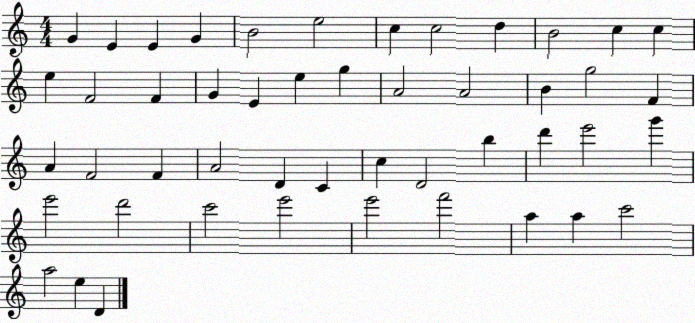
X:1
T:
M:4/4
L:1/8
K:C
G2 E2 E2 G2 | B4 e4 | c2 c4 d2 | B4 c2 c2 |
e2 F4 F2 | G2 E2 e2 g2 | A4 A4 | B2 g4 F2 |
A2 F4 F2 | A4 D2 C2 | c2 D4 b2 | d'2 e'4 g'2 |
e'4 d'4 | c'4 e'4 | e'4 f'4 | a2 a2 c'4 |
a4 e2 D2 |]